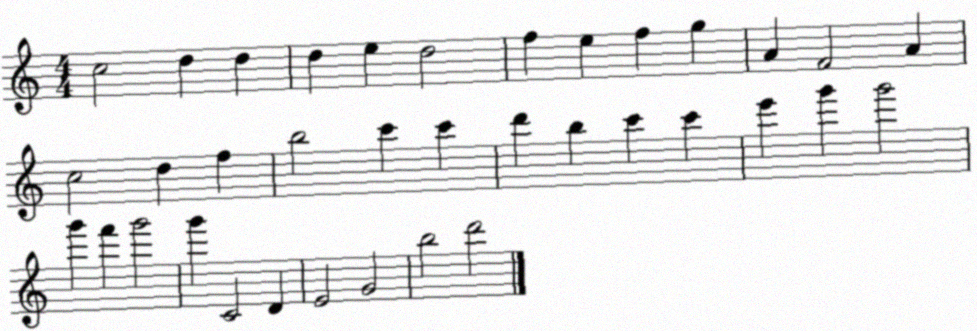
X:1
T:
M:4/4
L:1/8
K:C
c4 d2 d2 | d2 e2 d4 | f2 e2 f2 g2 | A2 F4 A2 |
c4 d2 f2 | b4 c'2 c'2 | d'2 b2 c'2 c'2 | e'2 g'2 g'4 |
g'2 f'2 g'4 | g'2 C4 D2 | E4 G4 | b4 d'4 |]